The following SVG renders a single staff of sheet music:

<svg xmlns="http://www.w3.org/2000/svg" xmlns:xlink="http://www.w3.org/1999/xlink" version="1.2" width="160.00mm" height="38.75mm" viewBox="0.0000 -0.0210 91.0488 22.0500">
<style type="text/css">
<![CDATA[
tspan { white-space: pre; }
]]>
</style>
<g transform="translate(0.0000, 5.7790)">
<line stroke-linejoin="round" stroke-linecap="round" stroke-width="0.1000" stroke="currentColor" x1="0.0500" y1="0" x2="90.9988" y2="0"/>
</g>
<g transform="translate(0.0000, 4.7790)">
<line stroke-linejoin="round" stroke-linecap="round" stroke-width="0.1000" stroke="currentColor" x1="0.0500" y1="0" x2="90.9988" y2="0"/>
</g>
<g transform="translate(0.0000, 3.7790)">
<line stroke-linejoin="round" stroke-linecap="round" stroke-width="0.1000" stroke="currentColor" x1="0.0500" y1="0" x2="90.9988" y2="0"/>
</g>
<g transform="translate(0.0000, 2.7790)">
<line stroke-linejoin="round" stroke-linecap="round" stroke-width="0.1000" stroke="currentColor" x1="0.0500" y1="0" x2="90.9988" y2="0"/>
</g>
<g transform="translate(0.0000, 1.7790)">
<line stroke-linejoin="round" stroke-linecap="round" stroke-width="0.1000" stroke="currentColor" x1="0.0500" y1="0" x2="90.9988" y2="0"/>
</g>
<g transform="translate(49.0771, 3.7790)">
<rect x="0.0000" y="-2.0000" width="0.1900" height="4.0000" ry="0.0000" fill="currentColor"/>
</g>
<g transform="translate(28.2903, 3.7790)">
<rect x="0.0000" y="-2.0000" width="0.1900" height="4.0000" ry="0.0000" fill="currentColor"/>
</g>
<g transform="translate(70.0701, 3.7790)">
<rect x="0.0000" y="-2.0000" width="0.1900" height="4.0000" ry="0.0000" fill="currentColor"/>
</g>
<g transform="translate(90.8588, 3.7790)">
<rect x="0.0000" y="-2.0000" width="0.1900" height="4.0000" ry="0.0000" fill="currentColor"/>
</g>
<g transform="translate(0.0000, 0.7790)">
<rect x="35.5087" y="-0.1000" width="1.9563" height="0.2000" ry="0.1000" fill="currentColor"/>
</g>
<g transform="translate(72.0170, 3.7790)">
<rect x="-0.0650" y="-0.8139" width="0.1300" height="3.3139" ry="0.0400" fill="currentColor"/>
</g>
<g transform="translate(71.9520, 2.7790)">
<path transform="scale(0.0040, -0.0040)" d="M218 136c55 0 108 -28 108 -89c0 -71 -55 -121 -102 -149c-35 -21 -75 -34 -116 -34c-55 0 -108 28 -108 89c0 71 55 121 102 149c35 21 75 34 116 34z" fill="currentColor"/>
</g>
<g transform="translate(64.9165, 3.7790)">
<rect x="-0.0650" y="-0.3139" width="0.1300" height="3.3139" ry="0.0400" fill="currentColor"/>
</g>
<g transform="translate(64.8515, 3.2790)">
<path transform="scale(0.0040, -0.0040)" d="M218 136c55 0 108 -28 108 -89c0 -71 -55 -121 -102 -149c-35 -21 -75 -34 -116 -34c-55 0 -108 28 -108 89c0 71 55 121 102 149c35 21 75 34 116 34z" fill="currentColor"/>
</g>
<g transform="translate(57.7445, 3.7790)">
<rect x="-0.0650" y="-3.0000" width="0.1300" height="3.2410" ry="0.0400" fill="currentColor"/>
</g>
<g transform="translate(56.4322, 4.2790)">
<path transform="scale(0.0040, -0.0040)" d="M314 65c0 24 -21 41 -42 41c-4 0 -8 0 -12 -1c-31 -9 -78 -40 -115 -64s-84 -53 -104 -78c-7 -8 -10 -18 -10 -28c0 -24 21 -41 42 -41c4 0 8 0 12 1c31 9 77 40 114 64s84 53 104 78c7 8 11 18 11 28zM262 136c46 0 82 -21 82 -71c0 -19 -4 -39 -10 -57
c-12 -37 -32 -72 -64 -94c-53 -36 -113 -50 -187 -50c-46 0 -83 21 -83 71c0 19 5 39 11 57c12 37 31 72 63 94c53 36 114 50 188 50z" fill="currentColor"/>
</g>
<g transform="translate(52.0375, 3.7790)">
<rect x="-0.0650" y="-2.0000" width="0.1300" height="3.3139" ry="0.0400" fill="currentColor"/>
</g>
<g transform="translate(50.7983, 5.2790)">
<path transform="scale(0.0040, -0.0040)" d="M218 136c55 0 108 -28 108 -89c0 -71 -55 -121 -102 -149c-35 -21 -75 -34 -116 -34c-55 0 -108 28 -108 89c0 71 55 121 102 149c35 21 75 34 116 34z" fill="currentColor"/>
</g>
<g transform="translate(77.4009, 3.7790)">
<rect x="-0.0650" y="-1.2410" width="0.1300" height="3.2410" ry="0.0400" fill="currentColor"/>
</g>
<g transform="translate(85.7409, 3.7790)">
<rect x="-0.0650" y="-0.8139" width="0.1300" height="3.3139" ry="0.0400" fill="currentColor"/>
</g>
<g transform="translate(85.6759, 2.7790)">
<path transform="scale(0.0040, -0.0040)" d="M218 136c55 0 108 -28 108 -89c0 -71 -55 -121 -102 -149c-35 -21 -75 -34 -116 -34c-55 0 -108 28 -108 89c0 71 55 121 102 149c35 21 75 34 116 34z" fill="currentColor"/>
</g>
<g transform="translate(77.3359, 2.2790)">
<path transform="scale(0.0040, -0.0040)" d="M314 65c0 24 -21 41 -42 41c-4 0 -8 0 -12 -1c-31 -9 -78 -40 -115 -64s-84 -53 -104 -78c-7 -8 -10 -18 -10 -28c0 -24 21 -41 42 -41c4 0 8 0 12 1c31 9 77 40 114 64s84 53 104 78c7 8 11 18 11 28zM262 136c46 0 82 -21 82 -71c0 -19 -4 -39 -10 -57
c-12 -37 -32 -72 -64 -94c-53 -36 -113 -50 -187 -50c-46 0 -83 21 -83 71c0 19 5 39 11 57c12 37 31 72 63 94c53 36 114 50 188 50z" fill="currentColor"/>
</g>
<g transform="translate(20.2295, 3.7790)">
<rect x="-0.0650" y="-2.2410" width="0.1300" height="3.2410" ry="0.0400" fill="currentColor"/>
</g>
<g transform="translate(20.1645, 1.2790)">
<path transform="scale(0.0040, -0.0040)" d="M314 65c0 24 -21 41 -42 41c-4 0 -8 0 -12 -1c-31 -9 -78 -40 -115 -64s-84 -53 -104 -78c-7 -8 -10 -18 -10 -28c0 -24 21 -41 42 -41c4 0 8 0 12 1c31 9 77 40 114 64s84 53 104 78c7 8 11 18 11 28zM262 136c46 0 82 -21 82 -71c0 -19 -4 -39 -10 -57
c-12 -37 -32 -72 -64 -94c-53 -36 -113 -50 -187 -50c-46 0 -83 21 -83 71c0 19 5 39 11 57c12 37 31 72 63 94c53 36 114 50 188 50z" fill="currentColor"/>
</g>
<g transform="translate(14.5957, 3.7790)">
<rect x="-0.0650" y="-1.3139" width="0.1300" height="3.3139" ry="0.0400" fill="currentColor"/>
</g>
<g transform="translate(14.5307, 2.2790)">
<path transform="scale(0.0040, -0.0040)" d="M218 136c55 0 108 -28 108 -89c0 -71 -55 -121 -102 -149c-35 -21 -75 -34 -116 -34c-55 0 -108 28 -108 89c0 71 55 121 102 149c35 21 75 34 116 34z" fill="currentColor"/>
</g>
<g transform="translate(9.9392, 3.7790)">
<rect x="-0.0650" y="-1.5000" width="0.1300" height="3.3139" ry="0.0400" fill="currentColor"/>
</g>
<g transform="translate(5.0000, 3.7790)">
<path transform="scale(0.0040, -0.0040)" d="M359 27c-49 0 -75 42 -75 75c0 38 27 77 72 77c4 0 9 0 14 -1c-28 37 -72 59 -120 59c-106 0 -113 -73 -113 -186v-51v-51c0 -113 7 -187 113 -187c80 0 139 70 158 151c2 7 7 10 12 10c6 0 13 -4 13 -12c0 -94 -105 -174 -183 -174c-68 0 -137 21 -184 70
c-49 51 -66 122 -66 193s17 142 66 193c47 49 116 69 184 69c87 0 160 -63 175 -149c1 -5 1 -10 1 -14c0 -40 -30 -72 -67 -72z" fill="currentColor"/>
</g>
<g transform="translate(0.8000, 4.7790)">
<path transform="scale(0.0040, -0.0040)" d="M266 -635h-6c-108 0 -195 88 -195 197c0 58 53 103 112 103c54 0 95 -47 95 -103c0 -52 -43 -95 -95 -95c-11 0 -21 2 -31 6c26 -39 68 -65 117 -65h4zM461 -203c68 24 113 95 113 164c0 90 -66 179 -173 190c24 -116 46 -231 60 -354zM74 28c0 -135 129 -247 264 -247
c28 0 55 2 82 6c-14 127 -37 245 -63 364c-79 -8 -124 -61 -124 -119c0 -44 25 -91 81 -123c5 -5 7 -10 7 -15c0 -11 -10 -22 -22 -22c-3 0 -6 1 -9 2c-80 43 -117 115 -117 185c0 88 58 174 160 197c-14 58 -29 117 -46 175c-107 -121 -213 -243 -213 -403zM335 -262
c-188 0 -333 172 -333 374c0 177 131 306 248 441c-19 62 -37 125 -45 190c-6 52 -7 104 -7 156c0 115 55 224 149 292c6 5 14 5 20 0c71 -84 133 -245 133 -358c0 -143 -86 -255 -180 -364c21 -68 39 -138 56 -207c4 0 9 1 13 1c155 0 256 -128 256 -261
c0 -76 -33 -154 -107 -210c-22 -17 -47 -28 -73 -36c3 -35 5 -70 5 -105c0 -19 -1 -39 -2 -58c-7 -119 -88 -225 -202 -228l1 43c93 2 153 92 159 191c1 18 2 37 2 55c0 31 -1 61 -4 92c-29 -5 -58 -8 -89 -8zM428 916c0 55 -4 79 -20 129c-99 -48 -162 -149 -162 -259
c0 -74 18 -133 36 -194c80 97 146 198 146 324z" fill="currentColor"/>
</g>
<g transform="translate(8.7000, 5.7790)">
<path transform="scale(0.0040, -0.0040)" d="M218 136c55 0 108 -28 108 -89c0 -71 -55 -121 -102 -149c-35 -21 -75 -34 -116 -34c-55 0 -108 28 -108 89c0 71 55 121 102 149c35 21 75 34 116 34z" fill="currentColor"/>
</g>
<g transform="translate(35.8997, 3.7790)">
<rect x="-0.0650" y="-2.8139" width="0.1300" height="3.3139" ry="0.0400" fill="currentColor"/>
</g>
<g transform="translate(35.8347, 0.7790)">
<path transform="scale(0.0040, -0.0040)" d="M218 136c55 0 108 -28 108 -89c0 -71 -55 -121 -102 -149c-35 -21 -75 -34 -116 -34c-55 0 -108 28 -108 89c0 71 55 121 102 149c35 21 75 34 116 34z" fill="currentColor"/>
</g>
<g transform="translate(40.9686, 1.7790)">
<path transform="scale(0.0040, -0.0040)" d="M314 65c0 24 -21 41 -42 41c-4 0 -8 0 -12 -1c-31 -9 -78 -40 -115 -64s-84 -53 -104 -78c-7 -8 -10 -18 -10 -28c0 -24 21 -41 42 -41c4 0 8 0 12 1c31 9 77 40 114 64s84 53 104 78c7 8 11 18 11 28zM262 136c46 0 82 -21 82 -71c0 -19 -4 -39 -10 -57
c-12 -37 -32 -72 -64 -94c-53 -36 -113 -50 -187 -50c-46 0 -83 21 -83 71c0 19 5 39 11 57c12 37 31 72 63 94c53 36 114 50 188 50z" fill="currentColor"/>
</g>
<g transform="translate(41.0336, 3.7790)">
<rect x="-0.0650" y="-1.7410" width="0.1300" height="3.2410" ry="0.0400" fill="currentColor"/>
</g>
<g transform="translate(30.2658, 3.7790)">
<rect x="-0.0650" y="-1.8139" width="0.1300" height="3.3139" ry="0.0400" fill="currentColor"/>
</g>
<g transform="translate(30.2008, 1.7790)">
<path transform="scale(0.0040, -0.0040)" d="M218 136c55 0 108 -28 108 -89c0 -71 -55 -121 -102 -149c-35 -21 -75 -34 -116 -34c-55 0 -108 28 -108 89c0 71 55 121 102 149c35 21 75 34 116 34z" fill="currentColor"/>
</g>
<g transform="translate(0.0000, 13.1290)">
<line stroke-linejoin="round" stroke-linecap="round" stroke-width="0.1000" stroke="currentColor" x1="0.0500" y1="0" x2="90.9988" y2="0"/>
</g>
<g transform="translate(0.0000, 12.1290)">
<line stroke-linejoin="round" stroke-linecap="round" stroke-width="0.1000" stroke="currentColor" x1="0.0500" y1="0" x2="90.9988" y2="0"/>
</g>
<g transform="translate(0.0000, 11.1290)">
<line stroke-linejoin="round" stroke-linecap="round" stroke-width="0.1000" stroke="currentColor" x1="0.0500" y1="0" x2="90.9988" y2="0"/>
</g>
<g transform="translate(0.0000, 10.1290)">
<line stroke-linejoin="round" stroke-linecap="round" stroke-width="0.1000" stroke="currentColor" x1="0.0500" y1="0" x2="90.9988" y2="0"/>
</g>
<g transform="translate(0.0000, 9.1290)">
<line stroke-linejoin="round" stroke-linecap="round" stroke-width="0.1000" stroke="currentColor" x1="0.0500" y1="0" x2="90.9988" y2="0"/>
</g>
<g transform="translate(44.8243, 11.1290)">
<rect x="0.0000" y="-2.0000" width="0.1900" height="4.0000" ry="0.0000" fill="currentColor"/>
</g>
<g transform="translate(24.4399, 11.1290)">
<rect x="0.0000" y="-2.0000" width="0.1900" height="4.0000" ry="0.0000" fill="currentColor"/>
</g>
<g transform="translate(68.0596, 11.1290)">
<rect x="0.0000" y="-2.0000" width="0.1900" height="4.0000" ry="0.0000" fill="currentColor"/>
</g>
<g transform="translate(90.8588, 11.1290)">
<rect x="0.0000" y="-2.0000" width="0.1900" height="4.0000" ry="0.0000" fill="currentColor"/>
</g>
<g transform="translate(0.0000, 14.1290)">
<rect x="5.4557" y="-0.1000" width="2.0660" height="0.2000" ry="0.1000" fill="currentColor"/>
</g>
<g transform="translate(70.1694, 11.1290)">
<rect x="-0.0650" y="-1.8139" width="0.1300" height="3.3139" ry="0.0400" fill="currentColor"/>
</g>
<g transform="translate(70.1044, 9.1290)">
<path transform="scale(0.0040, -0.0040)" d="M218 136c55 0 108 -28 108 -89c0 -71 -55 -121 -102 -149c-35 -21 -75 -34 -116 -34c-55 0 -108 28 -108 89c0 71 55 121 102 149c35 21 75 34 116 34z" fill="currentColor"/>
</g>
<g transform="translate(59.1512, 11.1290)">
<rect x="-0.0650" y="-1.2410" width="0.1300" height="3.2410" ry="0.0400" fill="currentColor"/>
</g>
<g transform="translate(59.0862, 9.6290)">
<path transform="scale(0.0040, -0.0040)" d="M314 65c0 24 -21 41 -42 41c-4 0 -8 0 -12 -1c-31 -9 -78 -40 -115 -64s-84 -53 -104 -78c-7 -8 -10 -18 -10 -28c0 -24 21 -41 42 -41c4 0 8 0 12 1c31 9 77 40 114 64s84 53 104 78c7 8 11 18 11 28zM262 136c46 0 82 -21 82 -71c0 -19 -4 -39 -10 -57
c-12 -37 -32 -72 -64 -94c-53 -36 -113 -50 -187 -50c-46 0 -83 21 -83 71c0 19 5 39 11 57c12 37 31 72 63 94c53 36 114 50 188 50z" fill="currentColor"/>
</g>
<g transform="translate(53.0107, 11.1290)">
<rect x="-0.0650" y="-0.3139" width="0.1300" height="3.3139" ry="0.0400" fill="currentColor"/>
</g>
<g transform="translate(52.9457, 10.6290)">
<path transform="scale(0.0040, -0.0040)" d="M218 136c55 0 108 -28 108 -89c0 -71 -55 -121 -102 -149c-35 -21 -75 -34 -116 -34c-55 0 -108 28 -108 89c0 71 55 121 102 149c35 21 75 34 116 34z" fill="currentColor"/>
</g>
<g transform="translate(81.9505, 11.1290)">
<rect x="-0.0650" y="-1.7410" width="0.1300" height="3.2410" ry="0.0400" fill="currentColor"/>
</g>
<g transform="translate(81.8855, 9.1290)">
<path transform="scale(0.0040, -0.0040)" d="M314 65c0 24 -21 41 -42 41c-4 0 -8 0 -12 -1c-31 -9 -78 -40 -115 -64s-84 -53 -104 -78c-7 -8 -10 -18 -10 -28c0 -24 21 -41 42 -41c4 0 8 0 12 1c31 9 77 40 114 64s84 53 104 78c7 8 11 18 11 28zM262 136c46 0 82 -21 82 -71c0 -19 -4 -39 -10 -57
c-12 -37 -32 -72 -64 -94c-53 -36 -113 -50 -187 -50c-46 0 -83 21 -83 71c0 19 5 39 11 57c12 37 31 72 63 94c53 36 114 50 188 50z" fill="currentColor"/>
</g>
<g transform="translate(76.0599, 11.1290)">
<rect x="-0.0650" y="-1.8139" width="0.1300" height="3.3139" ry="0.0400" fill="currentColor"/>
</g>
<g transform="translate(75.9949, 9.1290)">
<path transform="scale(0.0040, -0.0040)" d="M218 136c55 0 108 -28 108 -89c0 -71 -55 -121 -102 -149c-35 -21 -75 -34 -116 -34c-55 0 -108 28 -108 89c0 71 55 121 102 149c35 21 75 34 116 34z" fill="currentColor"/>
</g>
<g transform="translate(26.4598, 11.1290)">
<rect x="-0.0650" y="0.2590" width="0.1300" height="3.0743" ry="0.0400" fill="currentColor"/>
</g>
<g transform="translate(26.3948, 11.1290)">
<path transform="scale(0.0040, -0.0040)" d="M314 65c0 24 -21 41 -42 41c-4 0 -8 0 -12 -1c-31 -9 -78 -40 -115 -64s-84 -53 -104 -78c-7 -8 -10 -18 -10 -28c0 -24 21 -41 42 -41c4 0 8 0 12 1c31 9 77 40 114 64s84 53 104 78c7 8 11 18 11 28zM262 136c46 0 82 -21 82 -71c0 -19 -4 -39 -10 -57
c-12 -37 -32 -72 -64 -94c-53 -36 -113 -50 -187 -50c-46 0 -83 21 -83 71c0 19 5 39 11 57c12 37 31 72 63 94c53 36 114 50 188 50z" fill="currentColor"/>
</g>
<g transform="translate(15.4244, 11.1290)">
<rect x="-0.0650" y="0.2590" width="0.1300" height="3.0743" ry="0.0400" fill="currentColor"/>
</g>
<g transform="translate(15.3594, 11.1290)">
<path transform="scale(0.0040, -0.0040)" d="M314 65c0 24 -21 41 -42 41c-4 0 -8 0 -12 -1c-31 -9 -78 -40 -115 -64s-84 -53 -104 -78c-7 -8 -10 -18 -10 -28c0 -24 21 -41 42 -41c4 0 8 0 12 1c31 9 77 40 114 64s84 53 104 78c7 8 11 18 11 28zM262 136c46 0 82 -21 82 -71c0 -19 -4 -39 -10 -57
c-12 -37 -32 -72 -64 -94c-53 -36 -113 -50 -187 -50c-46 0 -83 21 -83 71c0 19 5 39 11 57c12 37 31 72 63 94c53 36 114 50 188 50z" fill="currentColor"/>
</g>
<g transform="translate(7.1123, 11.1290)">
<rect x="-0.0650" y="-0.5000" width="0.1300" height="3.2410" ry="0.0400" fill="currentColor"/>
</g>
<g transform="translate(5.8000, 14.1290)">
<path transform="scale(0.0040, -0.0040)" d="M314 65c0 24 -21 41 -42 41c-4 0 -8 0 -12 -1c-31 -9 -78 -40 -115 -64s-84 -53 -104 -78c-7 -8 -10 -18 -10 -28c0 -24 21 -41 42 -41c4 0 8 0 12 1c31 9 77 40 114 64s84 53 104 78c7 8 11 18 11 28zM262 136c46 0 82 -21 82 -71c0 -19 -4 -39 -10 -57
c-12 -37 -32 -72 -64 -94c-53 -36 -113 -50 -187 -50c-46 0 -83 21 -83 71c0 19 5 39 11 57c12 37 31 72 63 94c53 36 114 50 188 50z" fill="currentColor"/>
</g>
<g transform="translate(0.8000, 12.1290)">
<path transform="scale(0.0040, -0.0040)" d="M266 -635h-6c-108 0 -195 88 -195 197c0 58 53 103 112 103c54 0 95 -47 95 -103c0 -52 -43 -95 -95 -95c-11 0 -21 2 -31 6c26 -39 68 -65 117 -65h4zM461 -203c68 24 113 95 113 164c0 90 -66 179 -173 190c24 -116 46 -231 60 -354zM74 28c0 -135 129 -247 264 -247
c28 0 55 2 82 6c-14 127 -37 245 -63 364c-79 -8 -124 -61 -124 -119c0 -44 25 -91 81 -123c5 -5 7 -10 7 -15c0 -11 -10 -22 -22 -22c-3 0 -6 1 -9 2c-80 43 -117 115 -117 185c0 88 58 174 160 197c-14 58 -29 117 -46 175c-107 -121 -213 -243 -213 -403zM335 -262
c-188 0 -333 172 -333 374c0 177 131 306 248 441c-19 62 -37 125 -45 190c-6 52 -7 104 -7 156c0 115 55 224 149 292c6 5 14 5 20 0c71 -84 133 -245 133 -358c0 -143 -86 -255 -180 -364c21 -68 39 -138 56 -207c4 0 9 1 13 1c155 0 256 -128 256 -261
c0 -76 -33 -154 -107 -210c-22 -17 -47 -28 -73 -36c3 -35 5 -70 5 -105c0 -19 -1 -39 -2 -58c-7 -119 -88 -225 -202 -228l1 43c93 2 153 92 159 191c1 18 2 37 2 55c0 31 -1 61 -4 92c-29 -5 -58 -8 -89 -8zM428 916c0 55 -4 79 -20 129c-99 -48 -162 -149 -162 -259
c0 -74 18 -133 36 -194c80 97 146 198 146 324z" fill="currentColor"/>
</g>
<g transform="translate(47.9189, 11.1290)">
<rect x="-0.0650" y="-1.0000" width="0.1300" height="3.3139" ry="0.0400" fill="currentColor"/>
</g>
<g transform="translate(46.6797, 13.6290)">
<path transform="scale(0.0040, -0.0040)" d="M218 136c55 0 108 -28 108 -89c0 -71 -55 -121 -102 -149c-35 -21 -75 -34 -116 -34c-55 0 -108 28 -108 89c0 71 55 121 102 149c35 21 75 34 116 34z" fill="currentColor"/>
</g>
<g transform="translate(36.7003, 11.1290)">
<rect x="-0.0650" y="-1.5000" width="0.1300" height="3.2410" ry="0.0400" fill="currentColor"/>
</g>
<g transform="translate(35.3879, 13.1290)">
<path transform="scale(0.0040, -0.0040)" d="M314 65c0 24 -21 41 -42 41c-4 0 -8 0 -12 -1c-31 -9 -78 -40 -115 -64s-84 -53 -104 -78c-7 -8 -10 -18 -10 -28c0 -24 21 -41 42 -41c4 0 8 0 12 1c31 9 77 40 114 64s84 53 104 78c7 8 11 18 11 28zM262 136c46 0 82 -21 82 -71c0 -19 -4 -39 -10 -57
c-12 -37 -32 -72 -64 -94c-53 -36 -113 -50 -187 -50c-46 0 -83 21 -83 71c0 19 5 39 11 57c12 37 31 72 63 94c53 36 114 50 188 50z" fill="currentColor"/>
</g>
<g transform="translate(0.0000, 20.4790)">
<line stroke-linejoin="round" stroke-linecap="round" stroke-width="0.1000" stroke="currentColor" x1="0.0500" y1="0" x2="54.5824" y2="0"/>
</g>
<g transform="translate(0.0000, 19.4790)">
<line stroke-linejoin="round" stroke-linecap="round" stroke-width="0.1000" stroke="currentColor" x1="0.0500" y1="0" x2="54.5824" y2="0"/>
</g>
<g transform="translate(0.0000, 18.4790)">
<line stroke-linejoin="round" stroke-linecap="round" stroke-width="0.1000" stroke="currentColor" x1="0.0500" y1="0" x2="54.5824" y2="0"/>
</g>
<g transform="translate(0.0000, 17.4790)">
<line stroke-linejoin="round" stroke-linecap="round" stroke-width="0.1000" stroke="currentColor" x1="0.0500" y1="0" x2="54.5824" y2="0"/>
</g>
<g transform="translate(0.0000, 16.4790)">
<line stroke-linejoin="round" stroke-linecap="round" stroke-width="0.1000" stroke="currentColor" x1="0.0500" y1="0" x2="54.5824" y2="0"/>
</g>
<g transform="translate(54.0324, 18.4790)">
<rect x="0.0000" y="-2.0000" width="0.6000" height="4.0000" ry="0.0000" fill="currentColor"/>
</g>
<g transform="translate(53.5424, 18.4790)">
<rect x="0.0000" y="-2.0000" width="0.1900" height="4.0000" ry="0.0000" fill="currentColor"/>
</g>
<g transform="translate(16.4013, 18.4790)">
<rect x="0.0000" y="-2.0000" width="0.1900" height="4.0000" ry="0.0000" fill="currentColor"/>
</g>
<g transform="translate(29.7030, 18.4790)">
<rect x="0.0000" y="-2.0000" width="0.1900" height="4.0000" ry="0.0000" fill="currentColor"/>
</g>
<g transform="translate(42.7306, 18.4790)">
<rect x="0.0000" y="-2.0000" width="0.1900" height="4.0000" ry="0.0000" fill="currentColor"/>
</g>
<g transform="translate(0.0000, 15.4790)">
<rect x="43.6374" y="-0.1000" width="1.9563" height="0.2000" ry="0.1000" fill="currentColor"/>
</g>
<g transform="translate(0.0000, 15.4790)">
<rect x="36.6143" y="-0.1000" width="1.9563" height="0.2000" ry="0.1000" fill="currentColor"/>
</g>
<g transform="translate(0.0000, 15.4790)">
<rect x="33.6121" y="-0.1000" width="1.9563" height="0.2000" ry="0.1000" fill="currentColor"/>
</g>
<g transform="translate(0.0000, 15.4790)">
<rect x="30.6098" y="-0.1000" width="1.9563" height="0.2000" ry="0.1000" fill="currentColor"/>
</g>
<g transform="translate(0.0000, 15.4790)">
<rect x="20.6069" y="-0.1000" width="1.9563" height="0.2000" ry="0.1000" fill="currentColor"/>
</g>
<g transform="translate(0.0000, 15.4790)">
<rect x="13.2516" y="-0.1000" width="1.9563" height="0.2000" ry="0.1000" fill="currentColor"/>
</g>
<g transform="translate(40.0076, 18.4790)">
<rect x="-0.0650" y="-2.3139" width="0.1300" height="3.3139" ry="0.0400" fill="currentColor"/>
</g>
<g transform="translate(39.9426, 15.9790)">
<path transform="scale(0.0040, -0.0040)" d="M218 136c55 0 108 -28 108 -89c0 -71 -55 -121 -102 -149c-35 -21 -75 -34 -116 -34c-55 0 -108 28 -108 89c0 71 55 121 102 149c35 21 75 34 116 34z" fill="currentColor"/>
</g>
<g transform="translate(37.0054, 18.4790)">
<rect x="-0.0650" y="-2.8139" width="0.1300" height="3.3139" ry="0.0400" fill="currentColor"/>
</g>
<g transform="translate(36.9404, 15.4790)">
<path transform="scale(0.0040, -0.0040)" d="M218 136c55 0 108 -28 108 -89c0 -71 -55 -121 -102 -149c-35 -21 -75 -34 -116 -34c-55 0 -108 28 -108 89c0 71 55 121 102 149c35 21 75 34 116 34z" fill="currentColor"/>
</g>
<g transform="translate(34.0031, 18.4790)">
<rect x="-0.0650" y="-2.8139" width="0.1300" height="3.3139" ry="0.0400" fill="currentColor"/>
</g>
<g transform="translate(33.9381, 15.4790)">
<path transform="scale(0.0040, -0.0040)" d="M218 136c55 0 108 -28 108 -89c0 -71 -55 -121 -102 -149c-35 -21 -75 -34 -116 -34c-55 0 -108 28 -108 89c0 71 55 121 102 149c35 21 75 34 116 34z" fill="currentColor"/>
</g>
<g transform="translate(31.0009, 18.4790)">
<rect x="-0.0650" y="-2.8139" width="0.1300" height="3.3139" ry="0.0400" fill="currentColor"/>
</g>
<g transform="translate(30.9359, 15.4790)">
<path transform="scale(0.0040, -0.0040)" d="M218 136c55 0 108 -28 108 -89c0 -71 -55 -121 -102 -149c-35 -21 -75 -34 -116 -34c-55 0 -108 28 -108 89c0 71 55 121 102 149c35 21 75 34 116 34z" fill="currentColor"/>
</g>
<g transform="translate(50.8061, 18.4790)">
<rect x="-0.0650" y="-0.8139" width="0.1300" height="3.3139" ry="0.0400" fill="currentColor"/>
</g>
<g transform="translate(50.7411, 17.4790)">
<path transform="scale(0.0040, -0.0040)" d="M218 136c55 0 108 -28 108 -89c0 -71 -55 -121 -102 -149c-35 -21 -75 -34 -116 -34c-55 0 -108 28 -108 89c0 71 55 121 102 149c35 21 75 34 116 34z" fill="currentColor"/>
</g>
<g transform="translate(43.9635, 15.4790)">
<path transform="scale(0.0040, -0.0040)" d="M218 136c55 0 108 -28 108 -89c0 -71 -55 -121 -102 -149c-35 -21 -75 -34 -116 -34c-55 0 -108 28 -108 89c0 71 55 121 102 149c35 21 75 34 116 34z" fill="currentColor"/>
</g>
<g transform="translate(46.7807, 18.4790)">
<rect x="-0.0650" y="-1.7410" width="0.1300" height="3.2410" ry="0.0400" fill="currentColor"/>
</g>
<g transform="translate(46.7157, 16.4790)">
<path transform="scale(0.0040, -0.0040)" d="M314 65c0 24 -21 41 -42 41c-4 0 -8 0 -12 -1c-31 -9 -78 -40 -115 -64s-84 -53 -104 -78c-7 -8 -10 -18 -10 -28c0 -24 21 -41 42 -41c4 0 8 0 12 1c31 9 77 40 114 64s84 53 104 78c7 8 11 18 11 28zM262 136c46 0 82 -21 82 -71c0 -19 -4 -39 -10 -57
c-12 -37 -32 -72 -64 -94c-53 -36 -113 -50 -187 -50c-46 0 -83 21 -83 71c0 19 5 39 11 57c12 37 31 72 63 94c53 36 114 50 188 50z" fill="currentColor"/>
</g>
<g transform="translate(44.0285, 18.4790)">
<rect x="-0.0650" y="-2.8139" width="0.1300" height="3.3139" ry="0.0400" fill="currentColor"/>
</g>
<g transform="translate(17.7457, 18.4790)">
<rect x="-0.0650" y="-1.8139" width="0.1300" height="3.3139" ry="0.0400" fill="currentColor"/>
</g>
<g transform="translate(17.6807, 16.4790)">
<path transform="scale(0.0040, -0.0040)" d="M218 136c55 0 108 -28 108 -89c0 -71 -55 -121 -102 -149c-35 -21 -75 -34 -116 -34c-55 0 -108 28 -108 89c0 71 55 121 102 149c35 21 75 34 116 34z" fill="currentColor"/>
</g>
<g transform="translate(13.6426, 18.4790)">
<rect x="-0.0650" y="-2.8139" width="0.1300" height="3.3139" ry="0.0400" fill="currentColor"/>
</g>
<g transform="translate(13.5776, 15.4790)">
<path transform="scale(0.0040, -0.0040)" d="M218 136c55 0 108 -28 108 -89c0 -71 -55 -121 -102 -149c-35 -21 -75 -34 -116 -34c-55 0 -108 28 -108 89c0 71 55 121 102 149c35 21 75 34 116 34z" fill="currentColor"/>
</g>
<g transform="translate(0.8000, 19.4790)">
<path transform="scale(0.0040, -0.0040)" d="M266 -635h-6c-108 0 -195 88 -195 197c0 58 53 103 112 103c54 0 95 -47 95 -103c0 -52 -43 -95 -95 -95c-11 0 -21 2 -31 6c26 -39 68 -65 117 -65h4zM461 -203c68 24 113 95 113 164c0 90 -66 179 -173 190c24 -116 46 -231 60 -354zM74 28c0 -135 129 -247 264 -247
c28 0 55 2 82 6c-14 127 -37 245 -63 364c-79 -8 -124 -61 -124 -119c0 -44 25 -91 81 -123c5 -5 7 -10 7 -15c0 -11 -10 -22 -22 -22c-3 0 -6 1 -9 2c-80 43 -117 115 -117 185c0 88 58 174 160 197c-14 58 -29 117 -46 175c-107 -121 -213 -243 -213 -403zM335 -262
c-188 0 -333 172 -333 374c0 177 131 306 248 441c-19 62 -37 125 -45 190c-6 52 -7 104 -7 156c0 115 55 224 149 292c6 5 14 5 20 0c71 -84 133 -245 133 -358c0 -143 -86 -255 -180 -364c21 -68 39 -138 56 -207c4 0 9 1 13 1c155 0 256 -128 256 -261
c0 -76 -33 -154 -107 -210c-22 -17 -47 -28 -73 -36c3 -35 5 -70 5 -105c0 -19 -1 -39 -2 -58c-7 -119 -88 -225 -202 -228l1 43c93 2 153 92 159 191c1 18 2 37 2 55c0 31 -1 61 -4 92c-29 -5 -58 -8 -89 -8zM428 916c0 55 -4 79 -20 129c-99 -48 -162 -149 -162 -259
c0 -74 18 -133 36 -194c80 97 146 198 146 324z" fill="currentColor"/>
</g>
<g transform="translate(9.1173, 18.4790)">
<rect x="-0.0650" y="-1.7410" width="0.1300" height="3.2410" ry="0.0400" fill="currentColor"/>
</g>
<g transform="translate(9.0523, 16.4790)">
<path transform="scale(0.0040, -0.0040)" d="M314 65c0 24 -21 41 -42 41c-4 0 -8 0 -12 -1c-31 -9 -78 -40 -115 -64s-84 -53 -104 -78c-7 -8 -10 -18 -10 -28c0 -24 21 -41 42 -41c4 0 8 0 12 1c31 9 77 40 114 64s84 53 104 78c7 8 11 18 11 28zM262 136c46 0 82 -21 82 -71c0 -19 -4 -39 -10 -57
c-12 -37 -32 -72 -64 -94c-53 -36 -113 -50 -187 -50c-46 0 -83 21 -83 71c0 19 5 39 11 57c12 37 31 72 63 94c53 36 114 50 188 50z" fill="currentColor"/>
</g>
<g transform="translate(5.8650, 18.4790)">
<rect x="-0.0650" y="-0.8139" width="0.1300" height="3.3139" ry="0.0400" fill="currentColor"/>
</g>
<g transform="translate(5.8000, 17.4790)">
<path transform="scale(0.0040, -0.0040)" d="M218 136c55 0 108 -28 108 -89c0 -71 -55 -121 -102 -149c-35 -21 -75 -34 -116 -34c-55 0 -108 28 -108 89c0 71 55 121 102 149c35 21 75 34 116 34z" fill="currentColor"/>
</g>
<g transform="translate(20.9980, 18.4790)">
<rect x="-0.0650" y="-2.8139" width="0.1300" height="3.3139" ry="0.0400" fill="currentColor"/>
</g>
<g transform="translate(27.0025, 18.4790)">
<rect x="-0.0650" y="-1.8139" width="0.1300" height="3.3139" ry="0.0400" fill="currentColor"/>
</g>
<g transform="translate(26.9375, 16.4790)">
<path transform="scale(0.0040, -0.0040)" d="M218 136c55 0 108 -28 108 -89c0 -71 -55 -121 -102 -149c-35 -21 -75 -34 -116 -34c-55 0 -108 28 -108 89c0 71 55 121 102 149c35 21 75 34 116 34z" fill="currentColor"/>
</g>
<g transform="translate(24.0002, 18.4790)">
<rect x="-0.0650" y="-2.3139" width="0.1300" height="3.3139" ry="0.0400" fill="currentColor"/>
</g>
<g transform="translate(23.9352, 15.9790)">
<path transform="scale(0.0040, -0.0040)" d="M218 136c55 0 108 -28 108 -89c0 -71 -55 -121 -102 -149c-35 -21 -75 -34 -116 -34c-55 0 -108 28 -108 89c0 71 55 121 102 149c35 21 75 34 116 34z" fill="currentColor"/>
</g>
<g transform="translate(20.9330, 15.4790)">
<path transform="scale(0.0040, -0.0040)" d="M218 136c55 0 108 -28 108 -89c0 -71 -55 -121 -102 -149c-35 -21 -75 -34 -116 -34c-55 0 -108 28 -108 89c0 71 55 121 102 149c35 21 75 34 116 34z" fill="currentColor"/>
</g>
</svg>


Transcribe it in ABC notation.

X:1
T:
M:C
L:1/8
K:C
E2 e2 g4 | f2 a2 f4 | F2 A4 c2 | d2 e4 d2 |
C4 B4 | B4 E4 | D2 c2 e4 | f2 f2 f4 |
d2 f4 a2 | f2 a2 g2 f2 | a2 a2 a2 g2 | a2 f4 d2 |]